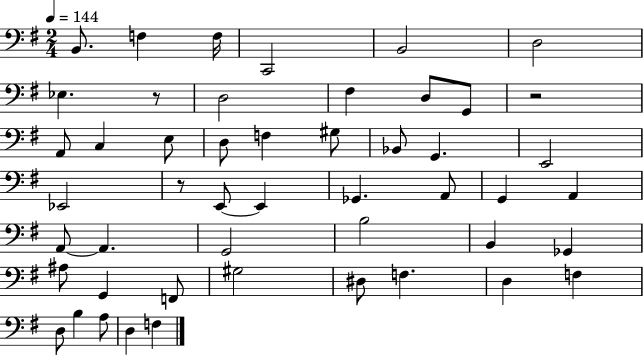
{
  \clef bass
  \numericTimeSignature
  \time 2/4
  \key g \major
  \tempo 4 = 144
  b,8. f4 f16 | c,2 | b,2 | d2 | \break ees4. r8 | d2 | fis4 d8 g,8 | r2 | \break a,8 c4 e8 | d8 f4 gis8 | bes,8 g,4. | e,2 | \break ees,2 | r8 e,8~ e,4 | ges,4. a,8 | g,4 a,4 | \break a,8~ a,4. | g,2 | b2 | b,4 ges,4 | \break ais8 g,4 f,8 | gis2 | dis8 f4. | d4 f4 | \break d8 b4 a8 | d4 f4 | \bar "|."
}